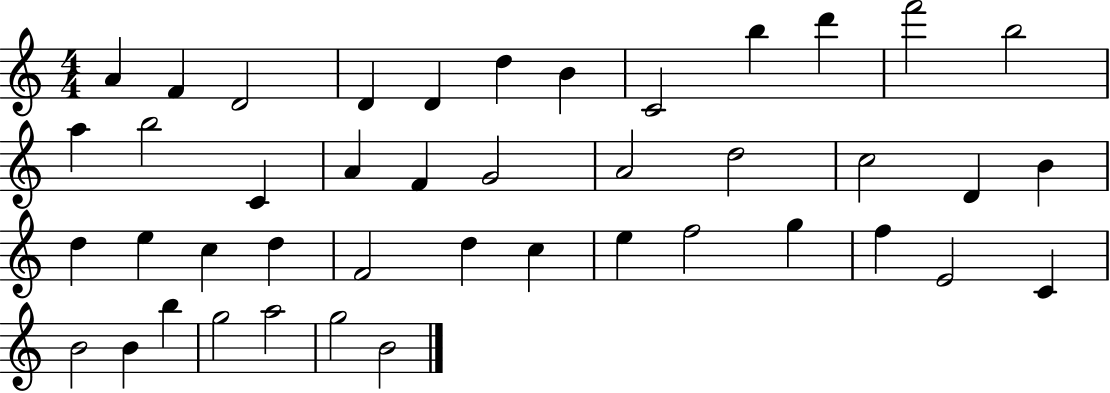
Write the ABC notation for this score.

X:1
T:
M:4/4
L:1/8
K:C
A2 F2 D4 | D2 D2 d2 B2 | C4 b2 d'2 | f'4 b4 |
a2 b4 C2 | A2 F2 G4 | A4 d4 | c4 D2 B2 |
d2 e2 c2 d2 | F4 d2 c2 | e2 f4 g2 | f2 E4 C2 |
B4 B2 b2 | g4 a4 | g4 B4 |]